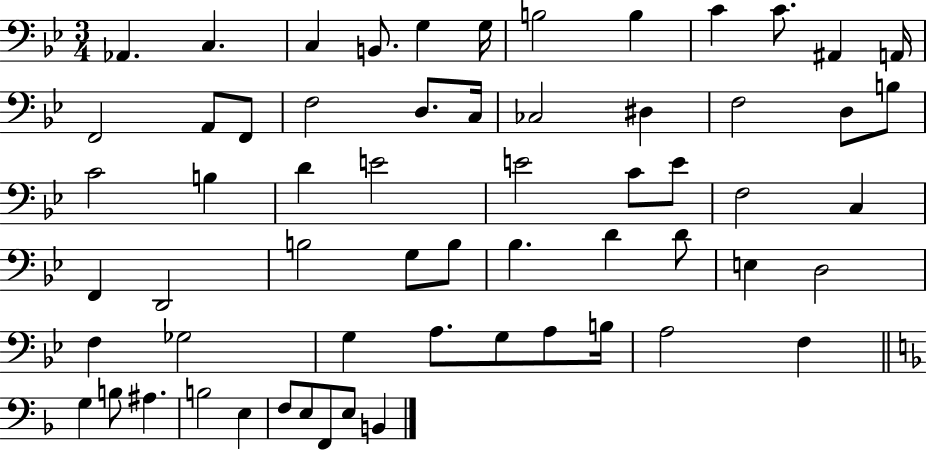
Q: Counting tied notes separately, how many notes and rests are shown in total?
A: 61